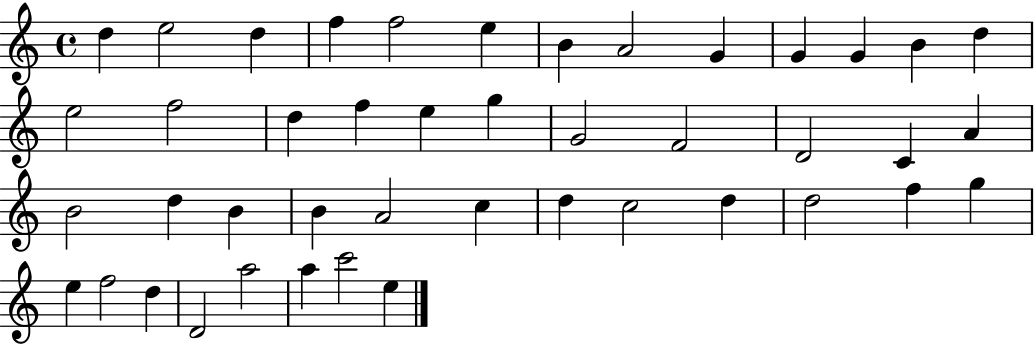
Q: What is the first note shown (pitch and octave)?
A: D5